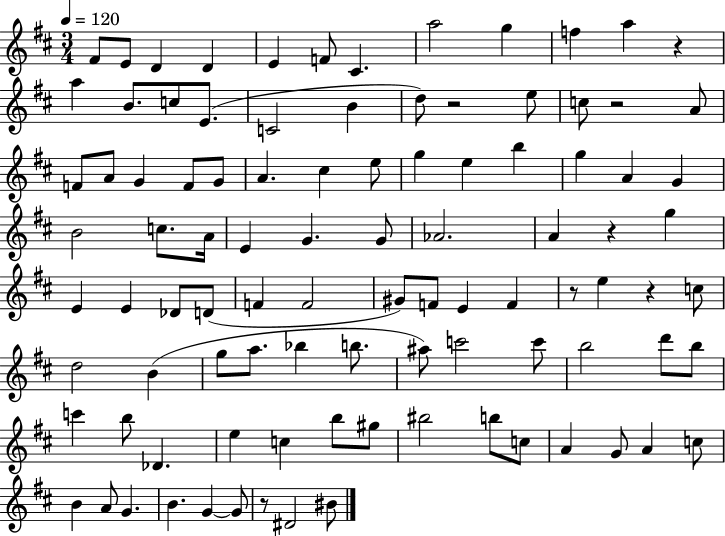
F#4/e E4/e D4/q D4/q E4/q F4/e C#4/q. A5/h G5/q F5/q A5/q R/q A5/q B4/e. C5/e E4/e. C4/h B4/q D5/e R/h E5/e C5/e R/h A4/e F4/e A4/e G4/q F4/e G4/e A4/q. C#5/q E5/e G5/q E5/q B5/q G5/q A4/q G4/q B4/h C5/e. A4/s E4/q G4/q. G4/e Ab4/h. A4/q R/q G5/q E4/q E4/q Db4/e D4/e F4/q F4/h G#4/e F4/e E4/q F4/q R/e E5/q R/q C5/e D5/h B4/q G5/e A5/e. Bb5/q B5/e. A#5/e C6/h C6/e B5/h D6/e B5/e C6/q B5/e Db4/q. E5/q C5/q B5/e G#5/e B#5/h B5/e C5/e A4/q G4/e A4/q C5/e B4/q A4/e G4/q. B4/q. G4/q G4/e R/e D#4/h B#4/e